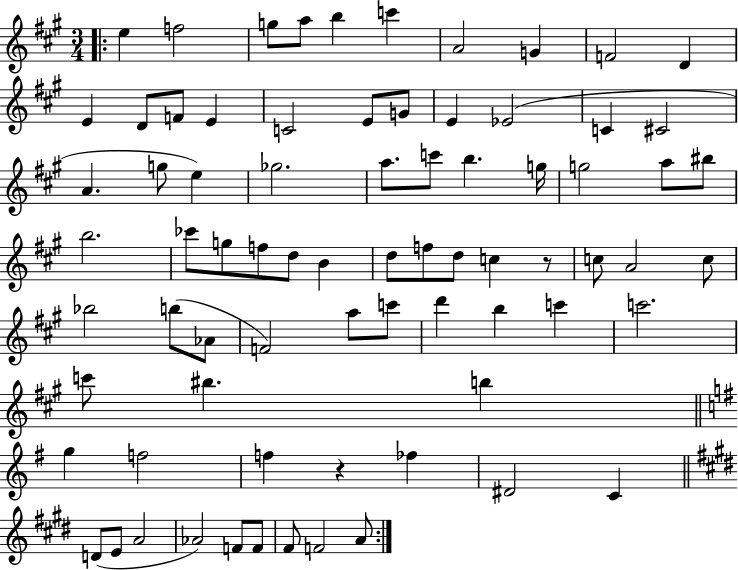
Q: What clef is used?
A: treble